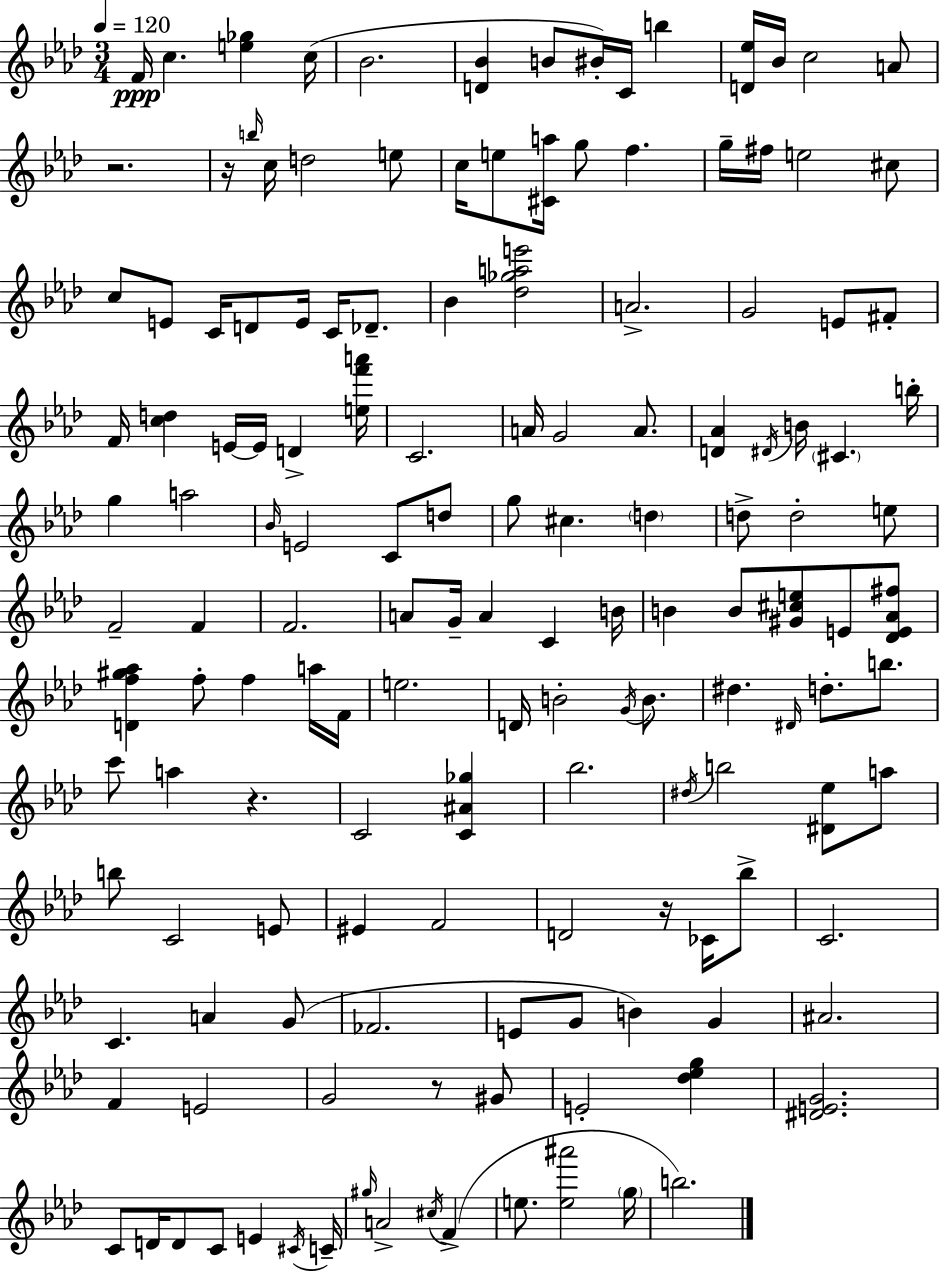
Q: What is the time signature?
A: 3/4